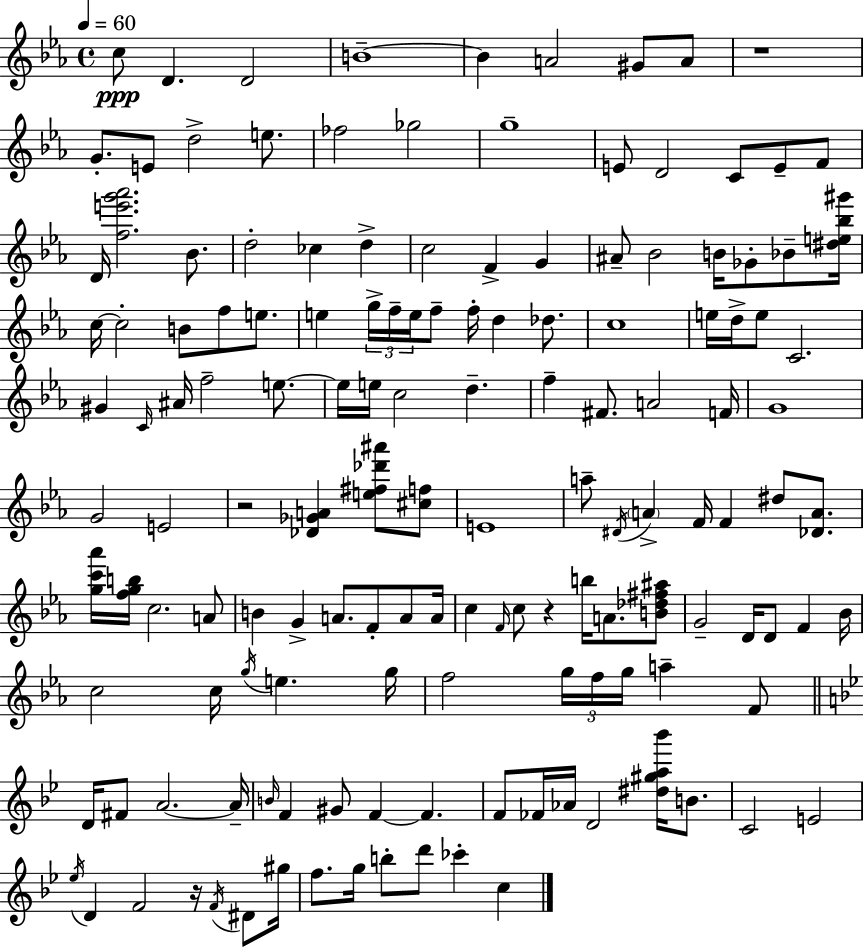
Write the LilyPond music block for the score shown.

{
  \clef treble
  \time 4/4
  \defaultTimeSignature
  \key ees \major
  \tempo 4 = 60
  c''8\ppp d'4. d'2 | b'1--~ | b'4 a'2 gis'8 a'8 | r1 | \break g'8.-. e'8 d''2-> e''8. | fes''2 ges''2 | g''1-- | e'8 d'2 c'8 e'8-- f'8 | \break d'16 <f'' e''' g''' aes'''>2. bes'8. | d''2-. ces''4 d''4-> | c''2 f'4-> g'4 | ais'8-- bes'2 b'16 ges'8-. bes'8-- <dis'' e'' bes'' gis'''>16 | \break c''16~ c''2-. b'8 f''8 e''8. | e''4 \tuplet 3/2 { g''16-> f''16-- e''16 } f''8-- f''16-. d''4 des''8. | c''1 | e''16 d''16-> e''8 c'2. | \break gis'4 \grace { c'16 } ais'16 f''2-- e''8.~ | e''16 e''16 c''2 d''4.-- | f''4-- fis'8. a'2 f'16 | g'1 | \break g'2 e'2 | r2 <des' ges' a'>4 <e'' fis'' des''' ais'''>8 <cis'' f''>8 | e'1 | a''8-- \acciaccatura { dis'16 } \parenthesize a'4-> f'16 f'4 dis''8 <des' a'>8. | \break <g'' c''' aes'''>16 <f'' g'' b''>16 c''2. a'8 | b'4 g'4-> a'8. f'8-. a'8 a'16 | c''4 \grace { f'16 } c''8 r4 b''16 a'8. <b' des'' fis'' ais''>8 | g'2-- d'16 d'8 f'4 bes'16 | \break c''2 c''16 \acciaccatura { g''16 } e''4. g''16 | f''2 \tuplet 3/2 { g''16 f''16 g''16 } a''4-- f'8 | \bar "||" \break \key g \minor d'16 fis'8 a'2.~ a'16-- | \grace { b'16 } f'4 gis'8 f'4~ f'4. | f'8 fes'16 aes'16 d'2 <dis'' gis'' a'' bes'''>16 b'8. | c'2 e'2 | \break \acciaccatura { ees''16 } d'4 f'2 r16 \acciaccatura { f'16 } dis'8 gis''16 | f''8. g''16 b''8-. d'''8 ces'''4-. c''4 | \bar "|."
}